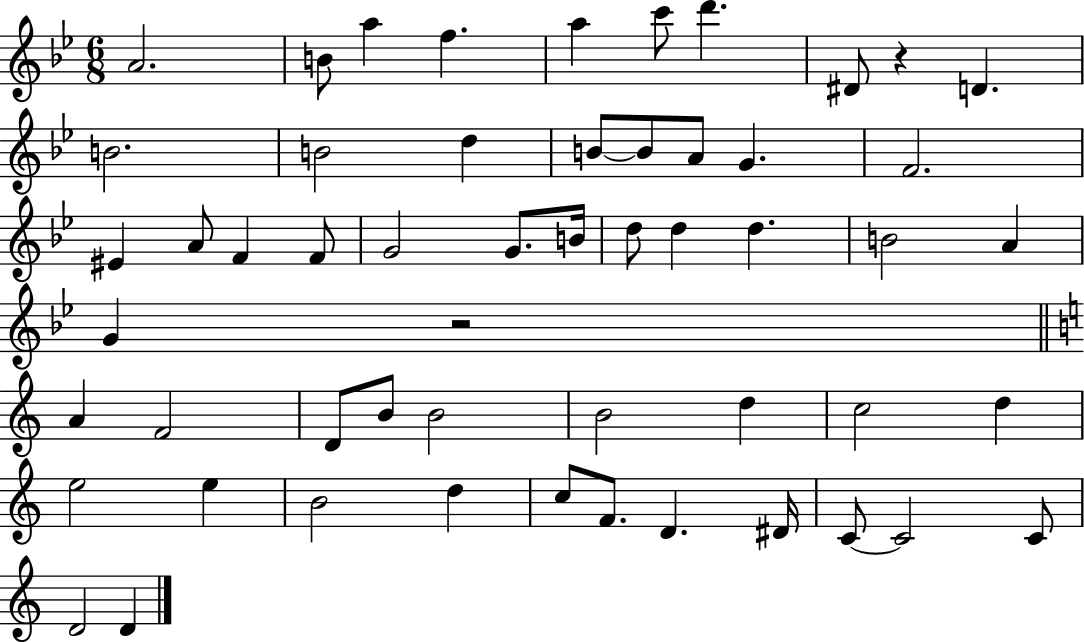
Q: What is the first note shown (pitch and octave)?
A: A4